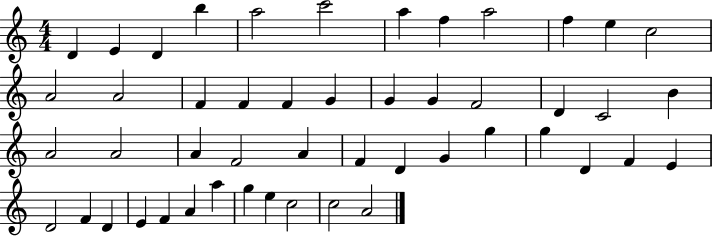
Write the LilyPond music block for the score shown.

{
  \clef treble
  \numericTimeSignature
  \time 4/4
  \key c \major
  d'4 e'4 d'4 b''4 | a''2 c'''2 | a''4 f''4 a''2 | f''4 e''4 c''2 | \break a'2 a'2 | f'4 f'4 f'4 g'4 | g'4 g'4 f'2 | d'4 c'2 b'4 | \break a'2 a'2 | a'4 f'2 a'4 | f'4 d'4 g'4 g''4 | g''4 d'4 f'4 e'4 | \break d'2 f'4 d'4 | e'4 f'4 a'4 a''4 | g''4 e''4 c''2 | c''2 a'2 | \break \bar "|."
}